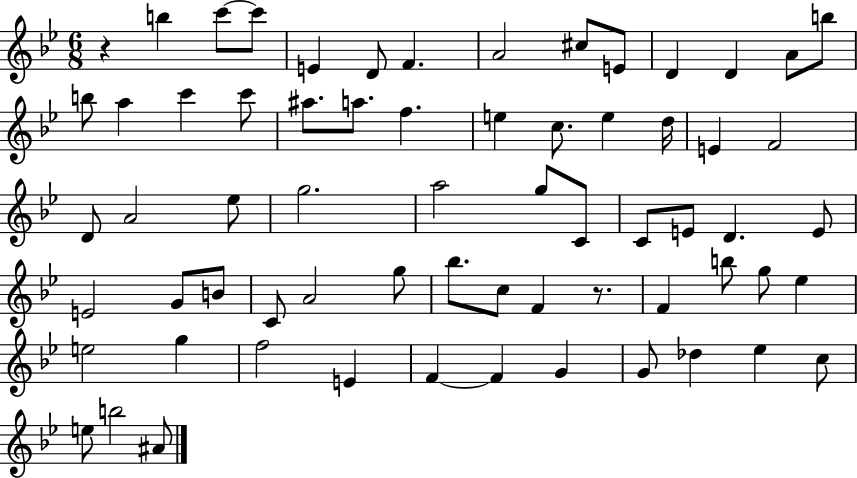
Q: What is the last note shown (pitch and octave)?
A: A#4